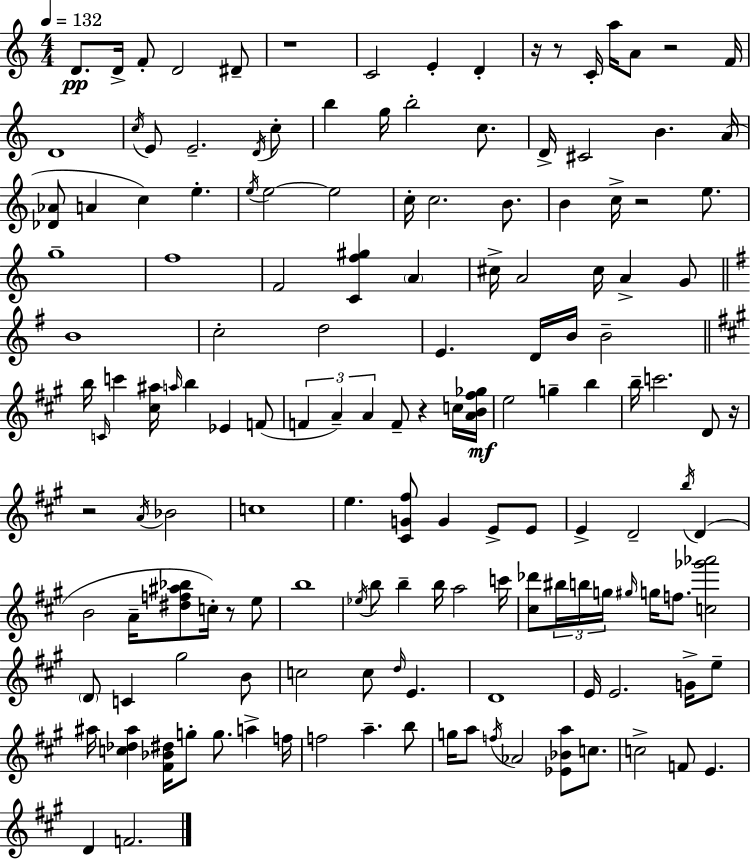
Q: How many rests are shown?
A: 9